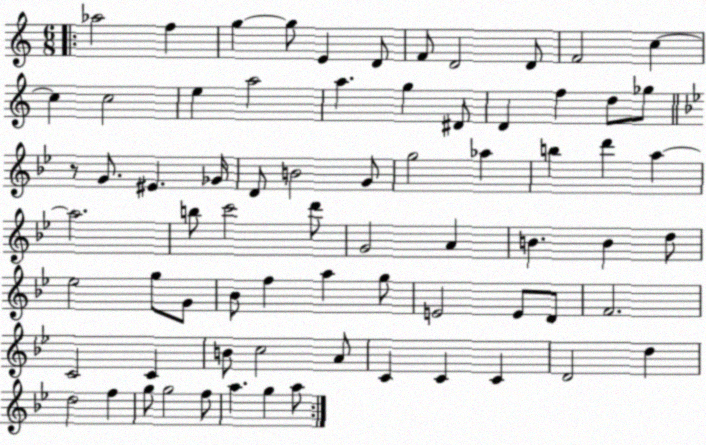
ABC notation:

X:1
T:
M:6/8
L:1/8
K:C
|: _a4 f2 | g2- g E2 D | F D4 D | F4 c2- |
c2 c4 | e2 a4 | a3 g2 ^D | D2 f2 d _g ||
K:Gm
z G3/2 ^E3 _G/2 | D =B4 G | g4 _a2 | =b2 d'2 a2- |
a6 | =b c'4 d' | G4 A2 | =B3 =B2 d |
e4 g G | B f2 a2 g | =E4 =E D | F6 |
C4 C2 | =B c4 A | C2 C2 C2 | D4 d2 |
d4 f2 | g g4 f | a3 g2 a :|